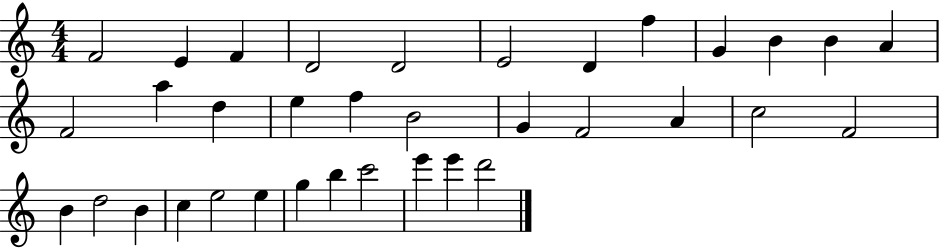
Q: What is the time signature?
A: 4/4